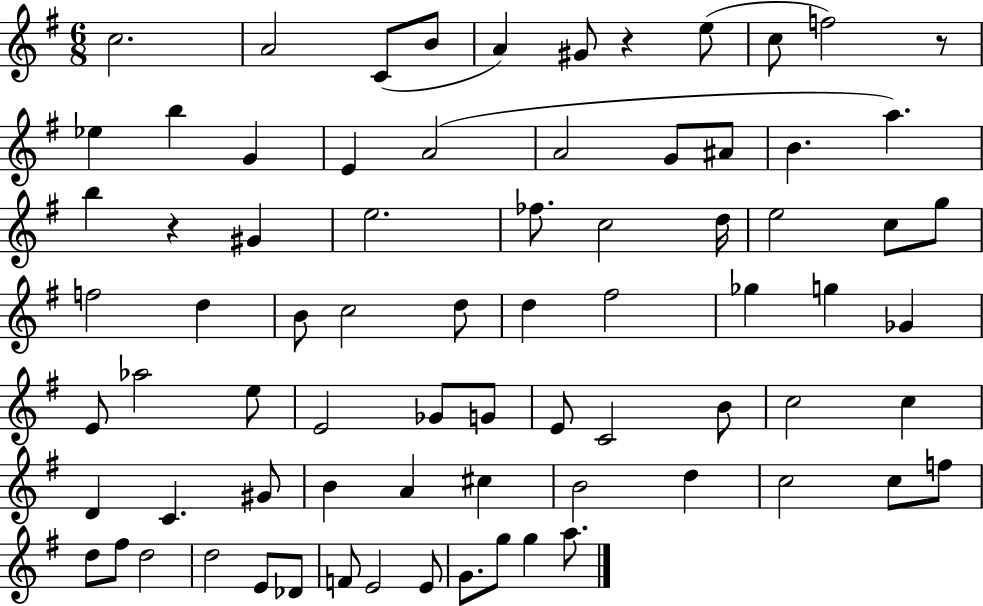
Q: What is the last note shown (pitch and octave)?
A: A5